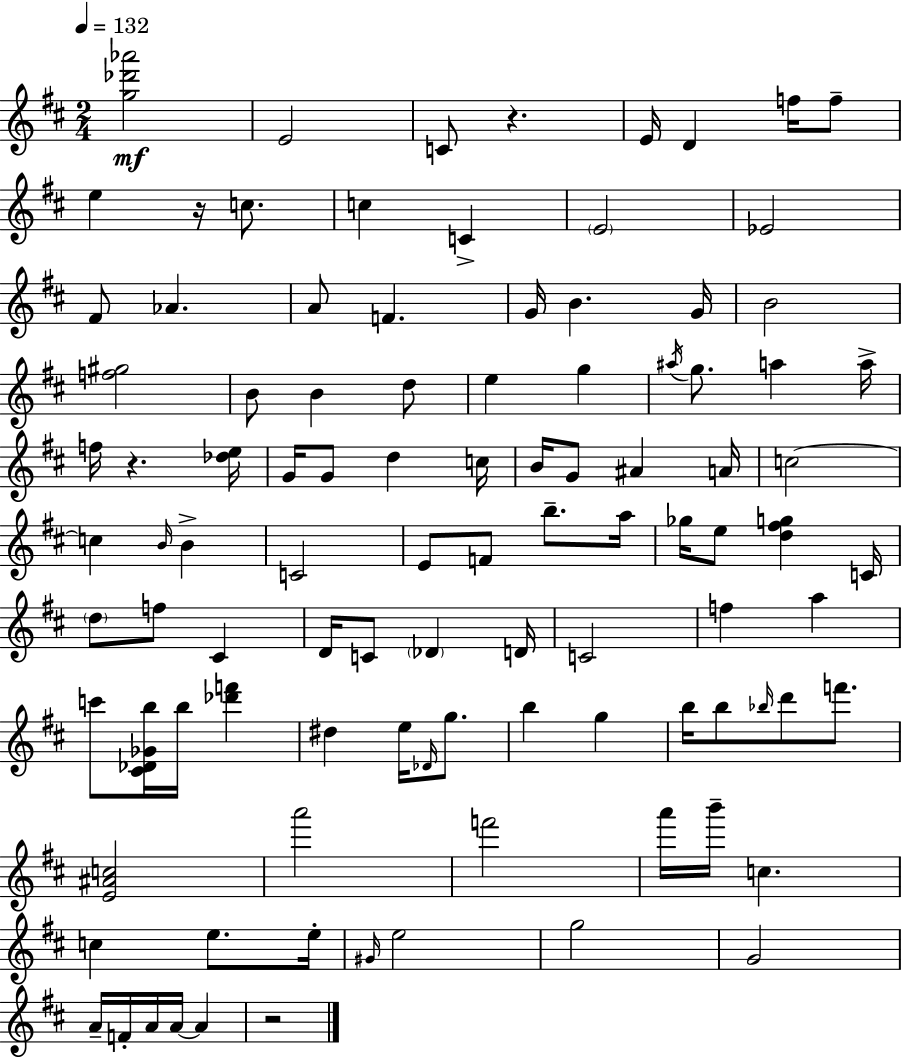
{
  \clef treble
  \numericTimeSignature
  \time 2/4
  \key d \major
  \tempo 4 = 132
  <g'' des''' aes'''>2\mf | e'2 | c'8 r4. | e'16 d'4 f''16 f''8-- | \break e''4 r16 c''8. | c''4 c'4-> | \parenthesize e'2 | ees'2 | \break fis'8 aes'4. | a'8 f'4. | g'16 b'4. g'16 | b'2 | \break <f'' gis''>2 | b'8 b'4 d''8 | e''4 g''4 | \acciaccatura { ais''16 } g''8. a''4 a''16-> | \break f''16 r4. <des'' e''>16 | g'16 g'8 d''4 c''16 | b'16 g'8 ais'4 a'16 | c''2~ | \break c''4 \grace { b'16 } b'4-> | c'2 | e'8 f'8 b''8.-- a''16 | ges''16 e''8 <d'' fis'' g''>4 c'16 | \break \parenthesize d''8 f''8 cis'4 | d'16 c'8 \parenthesize des'4 d'16 | c'2 | f''4 a''4 | \break c'''8 <cis' des' ges' b''>16 b''16 <des''' f'''>4 | dis''4 e''16 \grace { des'16 } g''8. | b''4 g''4 | b''16 b''8 \grace { bes''16 } d'''8 f'''8. | \break <e' ais' c''>2 | a'''2 | f'''2 | a'''16 b'''16-- c''4. | \break c''4 e''8. e''16-. | \grace { gis'16 } e''2 | g''2 | g'2 | \break a'16-- f'16-. a'16 a'16~ a'4 | r2 | \bar "|."
}